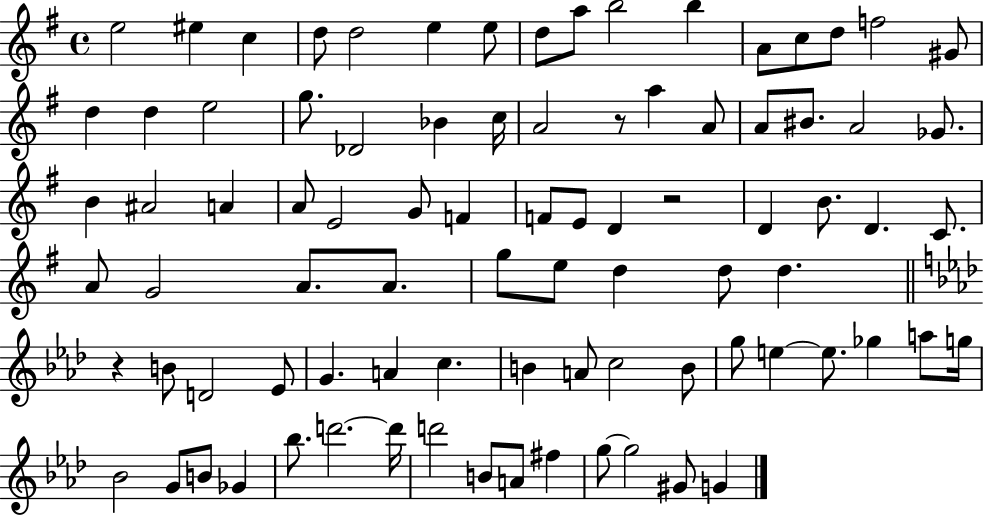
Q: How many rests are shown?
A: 3